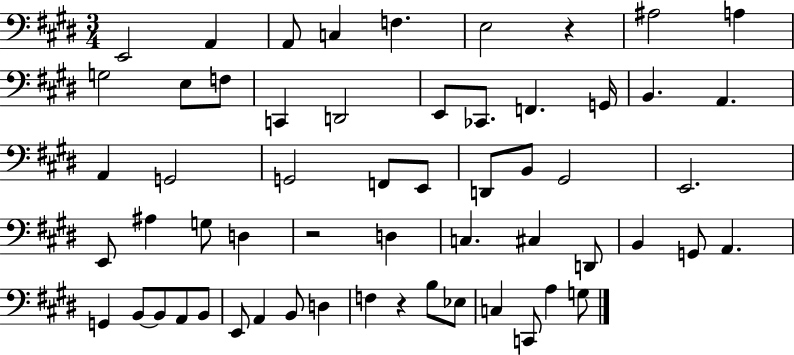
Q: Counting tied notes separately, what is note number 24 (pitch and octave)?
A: E2